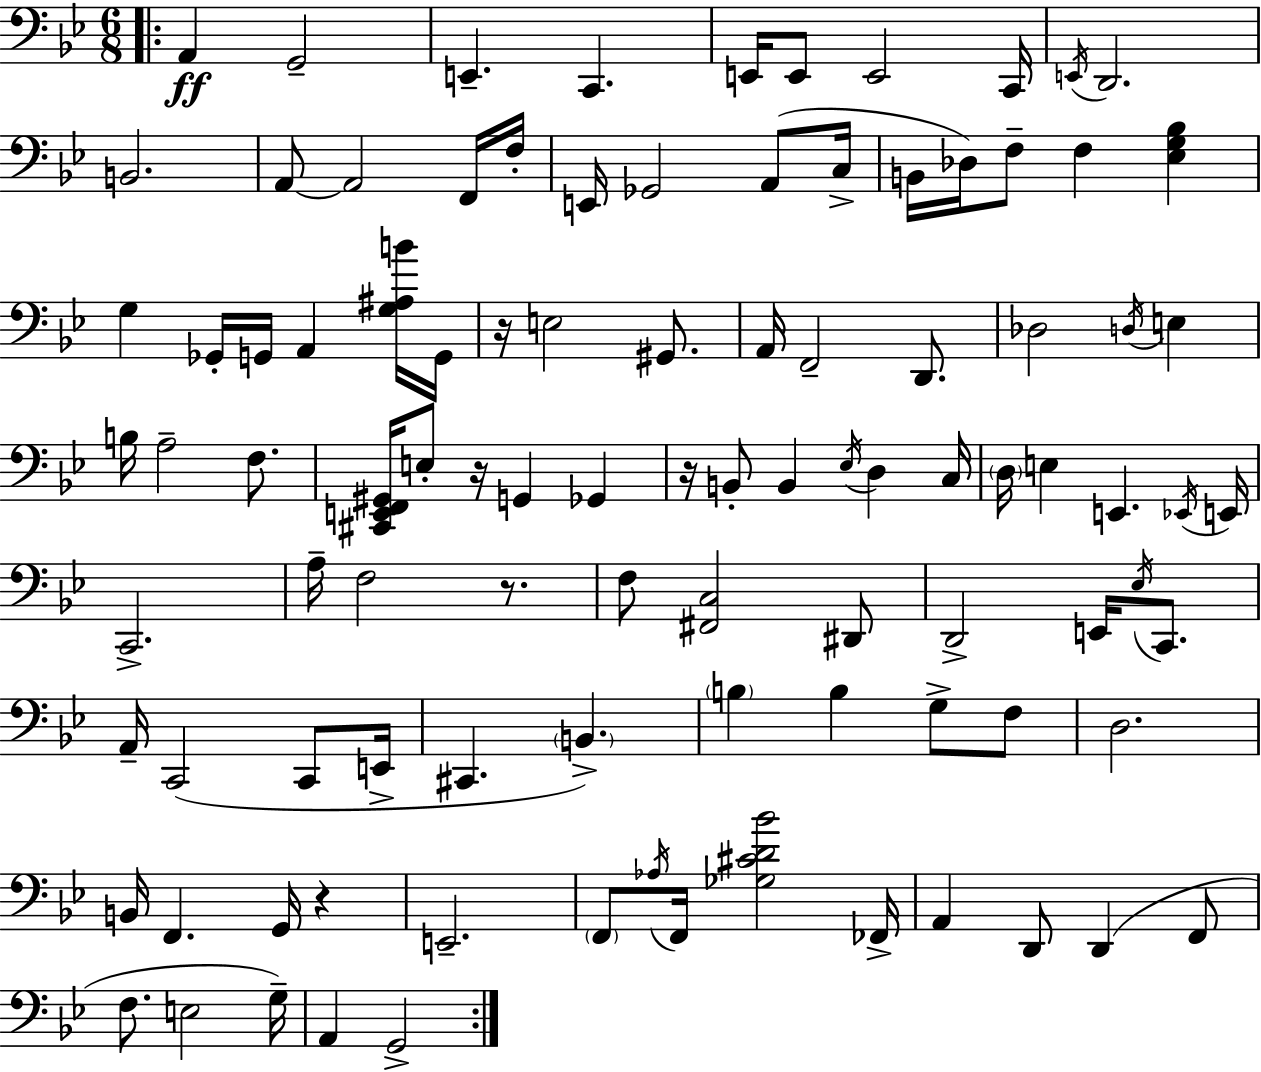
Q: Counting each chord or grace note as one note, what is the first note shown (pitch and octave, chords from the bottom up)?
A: A2